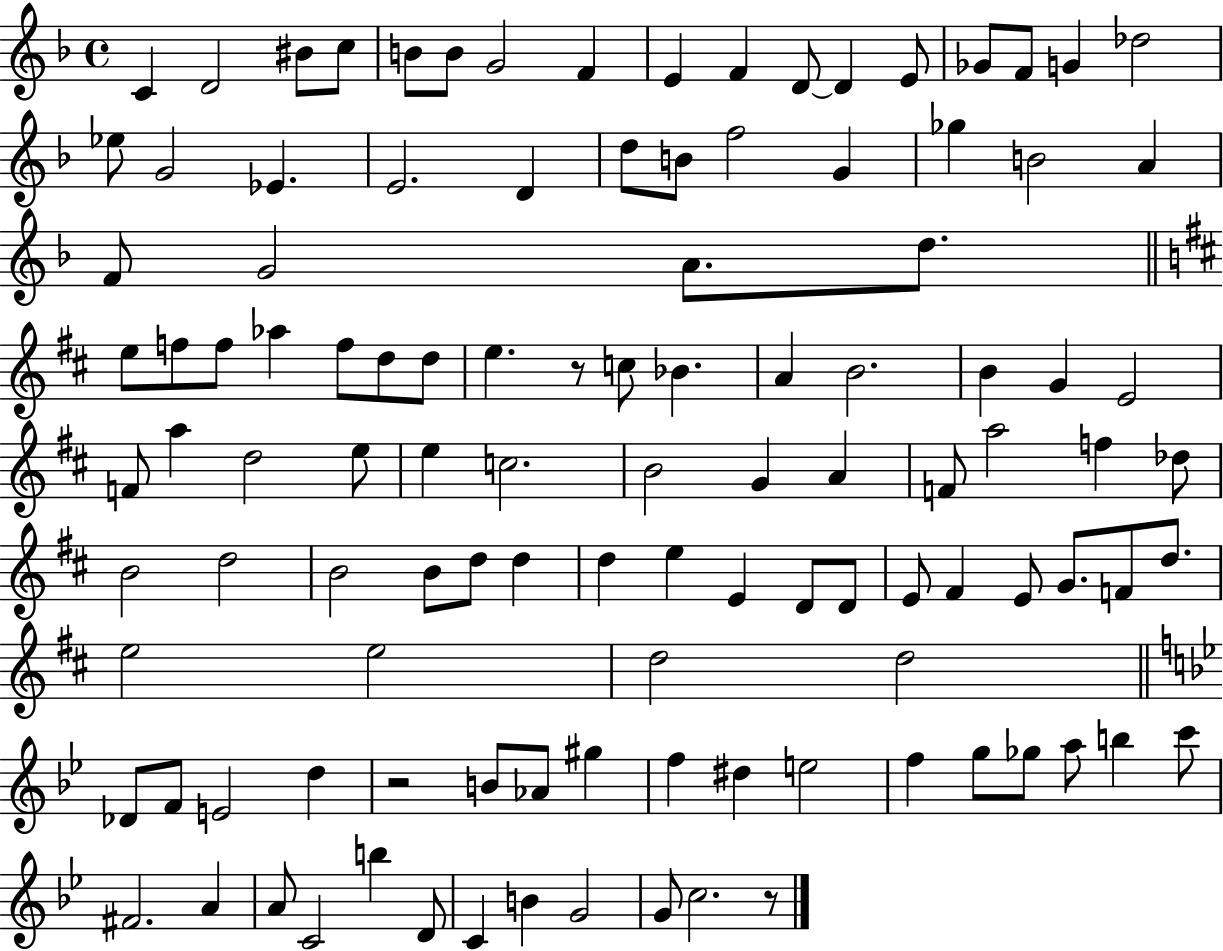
X:1
T:
M:C
L:1/8
K:F
C2 D4 ^B c | =B =B G4 F2 | E2 F2 D- D2 E | _G F =G2 _d4 |
_e G4 _E3 | E6 D2 | d =B f4 G2 | _g2 =B4 A2 |
F G4 A3/2 d3/2 ||
K:Bm
e =f =f _a2 =f d d | e3 z =c _B3 | A2 B6 | B2 G2 E4 |
=F a2 d4 e | e2 =c6 | B4 G2 A2 | =F a4 =f2 _d |
B4 d4 | B4 B d d2 | d2 e2 E2 D D | E F2 E G3/2 =F d3/2 |
e4 e4 | d4 d4 ||
K:Bb
_D F =E4 =d2 | z4 =B _A ^g2 | f2 ^d2 =e4 | f2 g _g a =b2 c' |
^F6 A2 | A C4 =b2 D | C2 =B2 G4 | G c6 z |]